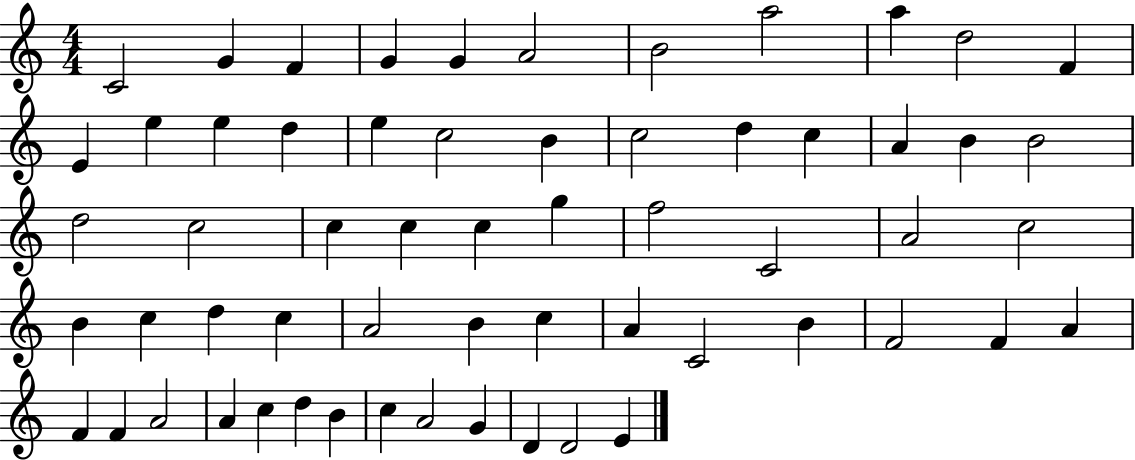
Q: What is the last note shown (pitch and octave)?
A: E4